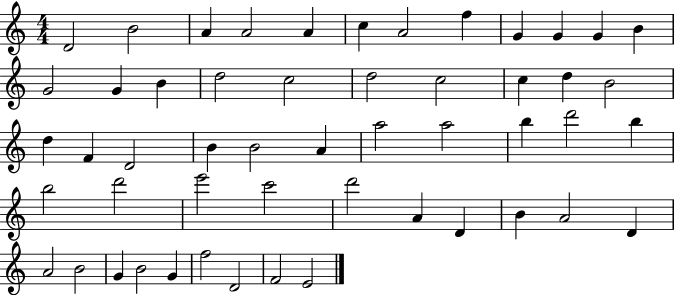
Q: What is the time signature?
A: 4/4